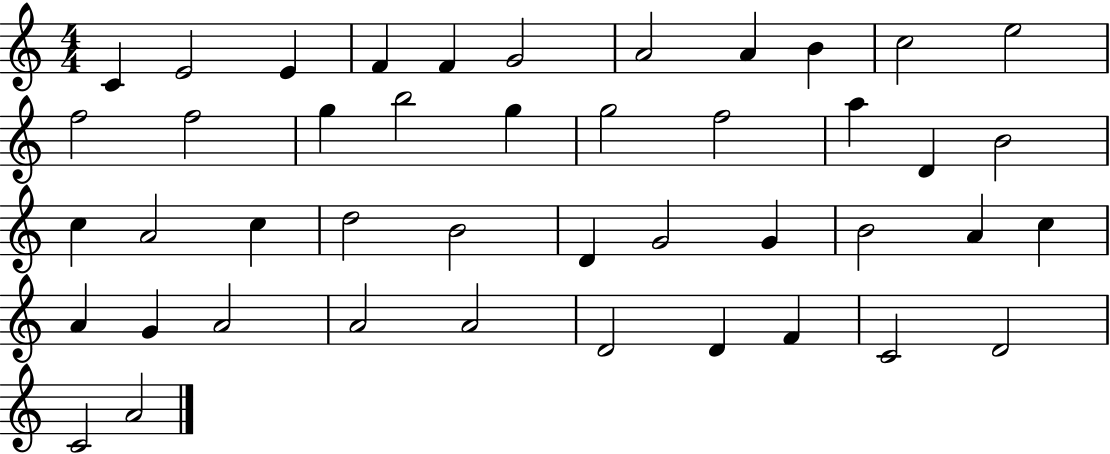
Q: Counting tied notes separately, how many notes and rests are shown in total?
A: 44